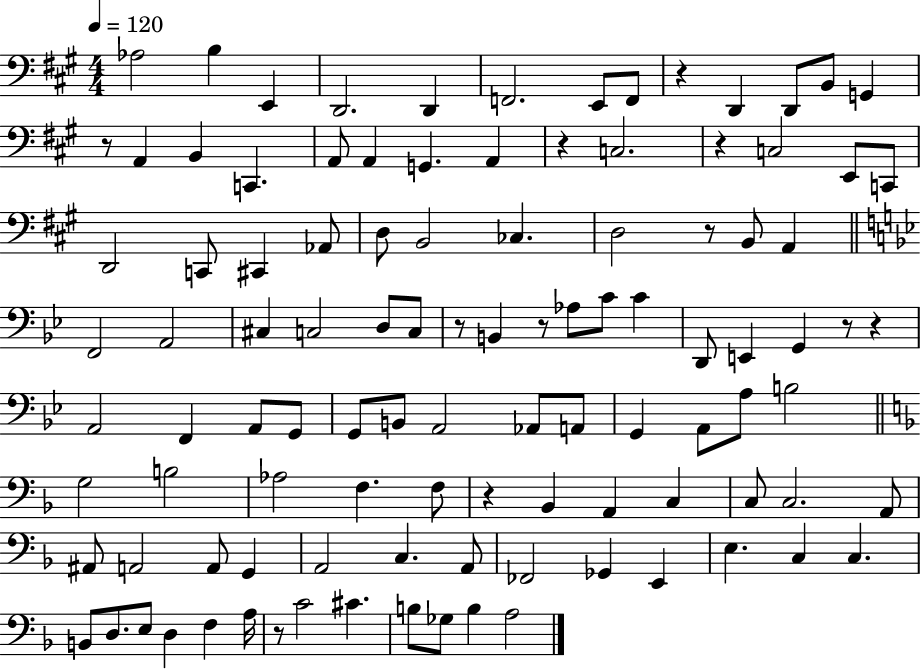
Ab3/h B3/q E2/q D2/h. D2/q F2/h. E2/e F2/e R/q D2/q D2/e B2/e G2/q R/e A2/q B2/q C2/q. A2/e A2/q G2/q. A2/q R/q C3/h. R/q C3/h E2/e C2/e D2/h C2/e C#2/q Ab2/e D3/e B2/h Cb3/q. D3/h R/e B2/e A2/q F2/h A2/h C#3/q C3/h D3/e C3/e R/e B2/q R/e Ab3/e C4/e C4/q D2/e E2/q G2/q R/e R/q A2/h F2/q A2/e G2/e G2/e B2/e A2/h Ab2/e A2/e G2/q A2/e A3/e B3/h G3/h B3/h Ab3/h F3/q. F3/e R/q Bb2/q A2/q C3/q C3/e C3/h. A2/e A#2/e A2/h A2/e G2/q A2/h C3/q. A2/e Fb2/h Gb2/q E2/q E3/q. C3/q C3/q. B2/e D3/e. E3/e D3/q F3/q A3/s R/e C4/h C#4/q. B3/e Gb3/e B3/q A3/h